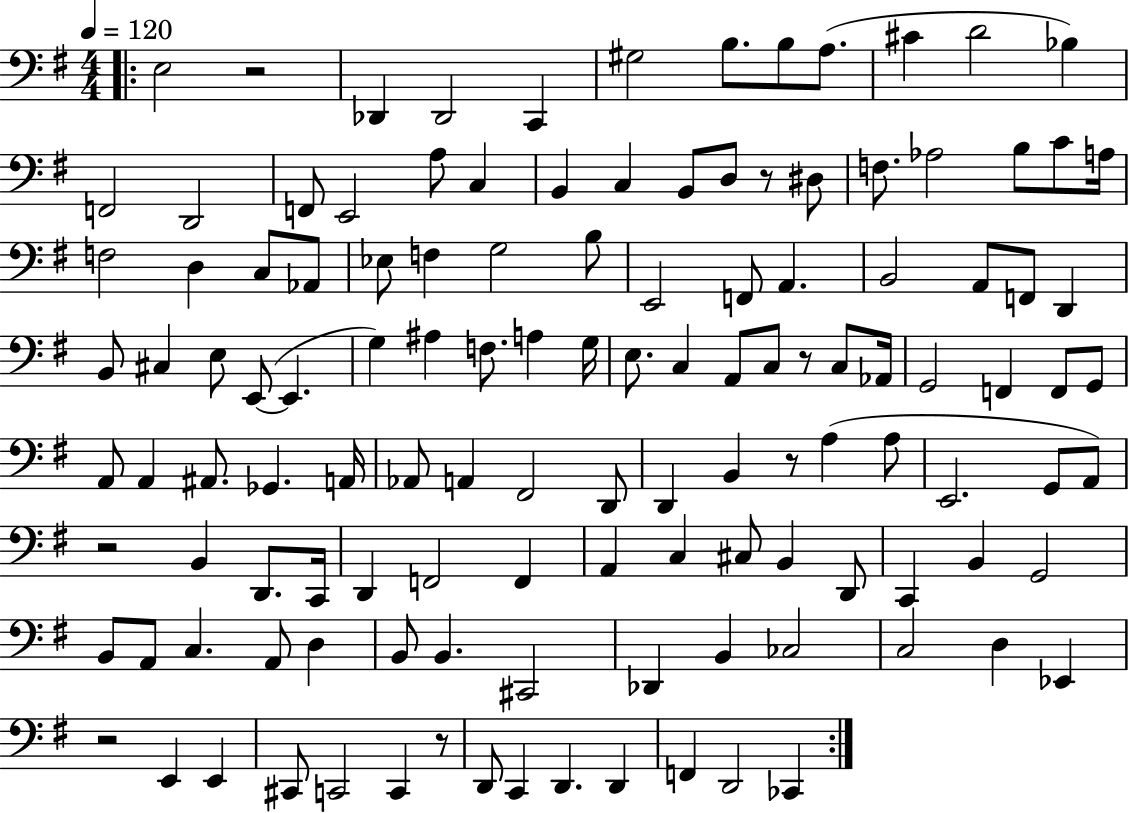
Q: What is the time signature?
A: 4/4